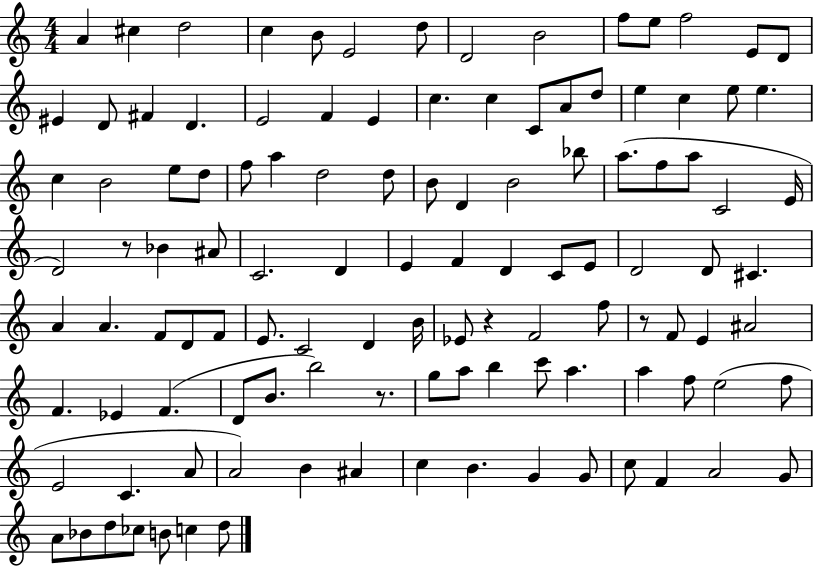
{
  \clef treble
  \numericTimeSignature
  \time 4/4
  \key c \major
  a'4 cis''4 d''2 | c''4 b'8 e'2 d''8 | d'2 b'2 | f''8 e''8 f''2 e'8 d'8 | \break eis'4 d'8 fis'4 d'4. | e'2 f'4 e'4 | c''4. c''4 c'8 a'8 d''8 | e''4 c''4 e''8 e''4. | \break c''4 b'2 e''8 d''8 | f''8 a''4 d''2 d''8 | b'8 d'4 b'2 bes''8 | a''8.( f''8 a''8 c'2 e'16 | \break d'2) r8 bes'4 ais'8 | c'2. d'4 | e'4 f'4 d'4 c'8 e'8 | d'2 d'8 cis'4. | \break a'4 a'4. f'8 d'8 f'8 | e'8. c'2 d'4 b'16 | ees'8 r4 f'2 f''8 | r8 f'8 e'4 ais'2 | \break f'4. ees'4 f'4.( | d'8 b'8. b''2) r8. | g''8 a''8 b''4 c'''8 a''4. | a''4 f''8 e''2( f''8 | \break e'2 c'4. a'8 | a'2) b'4 ais'4 | c''4 b'4. g'4 g'8 | c''8 f'4 a'2 g'8 | \break a'8 bes'8 d''8 ces''8 b'8 c''4 d''8 | \bar "|."
}